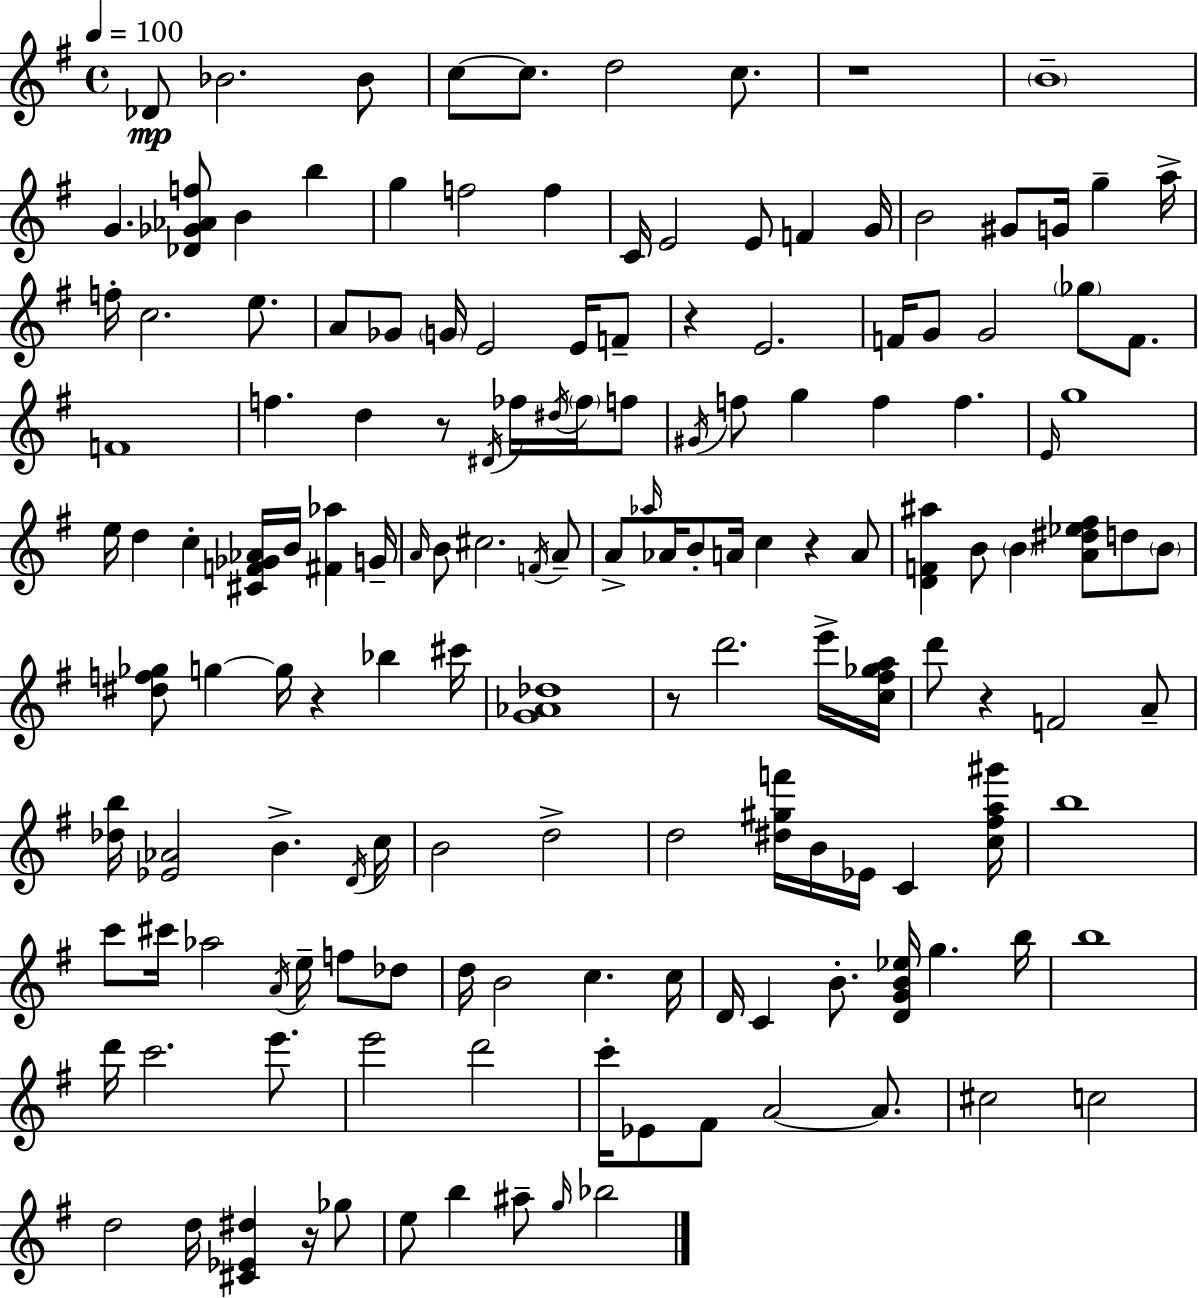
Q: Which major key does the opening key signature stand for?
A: G major